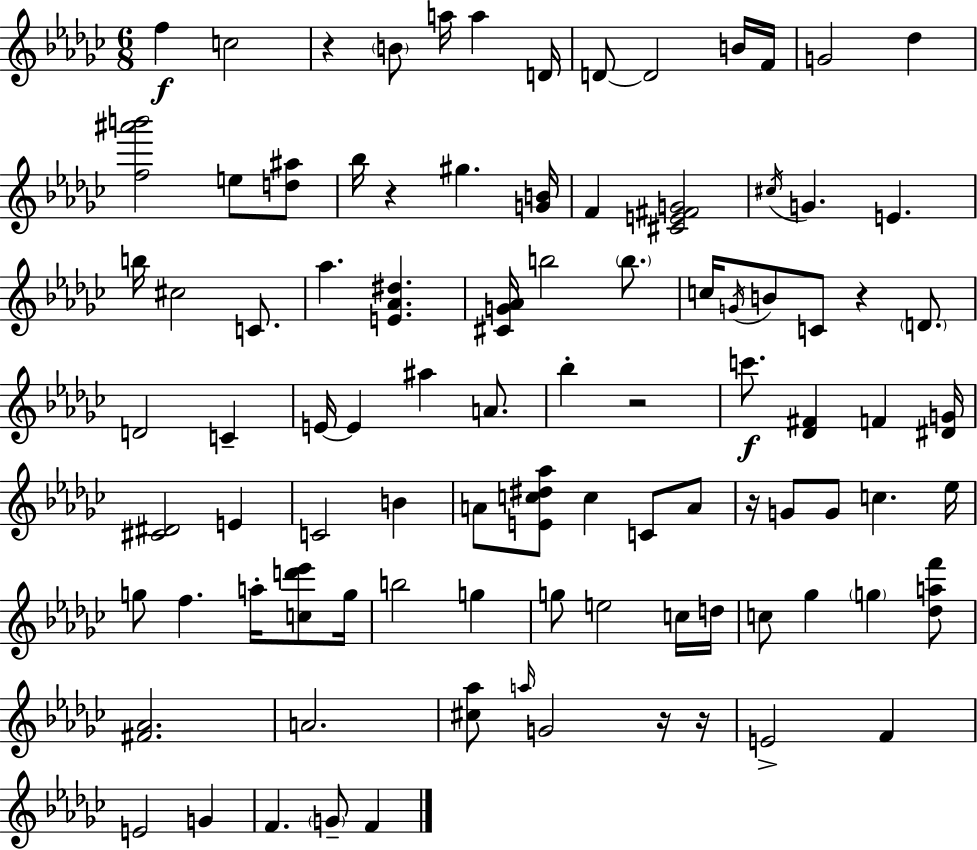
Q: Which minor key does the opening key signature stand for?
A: Eb minor